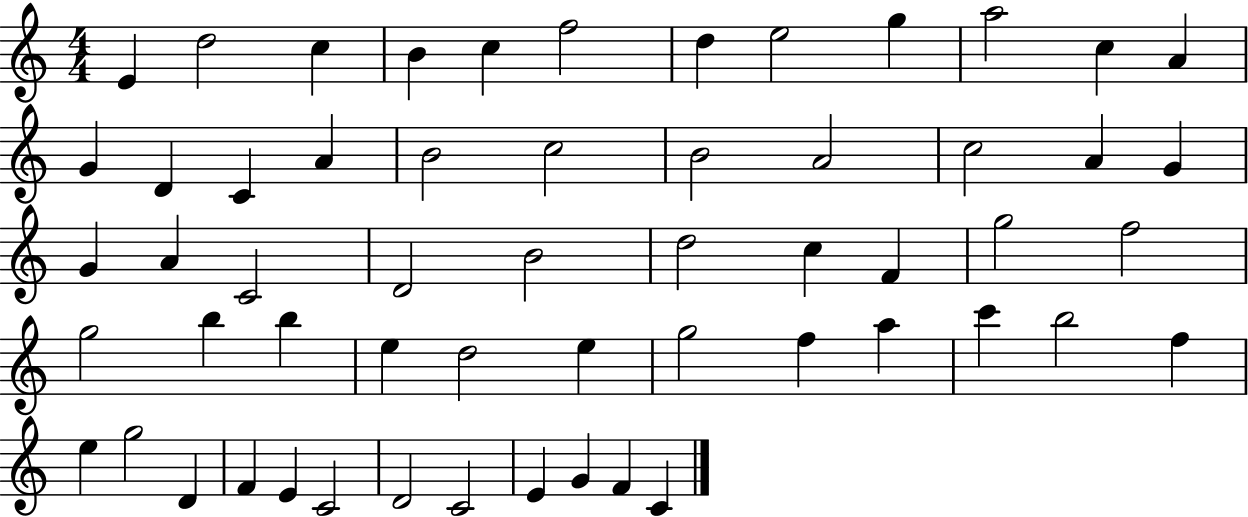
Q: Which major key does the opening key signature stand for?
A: C major